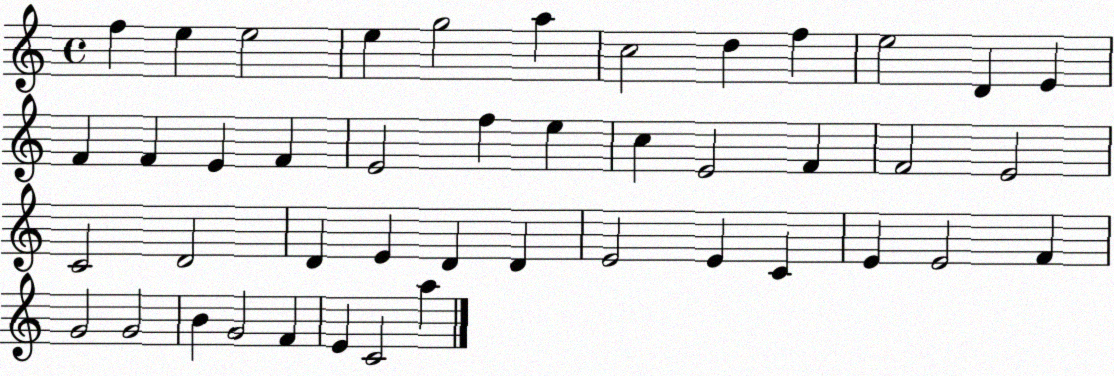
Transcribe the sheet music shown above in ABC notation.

X:1
T:
M:C
L:1/8
K:C
f2 e2 e4 | e2 g4 a2 | c4 d2 f2 | e4 D2 E2 |
F2 F2 E2 F2 | E4 f2 e2 | c2 E4 F2 | F4 E4 |
C4 D4 | D2 E2 D2 D2 | E4 E2 C2 | E2 E4 F2 |
G4 G4 | B2 G4 F2 | E2 C4 a2 |]